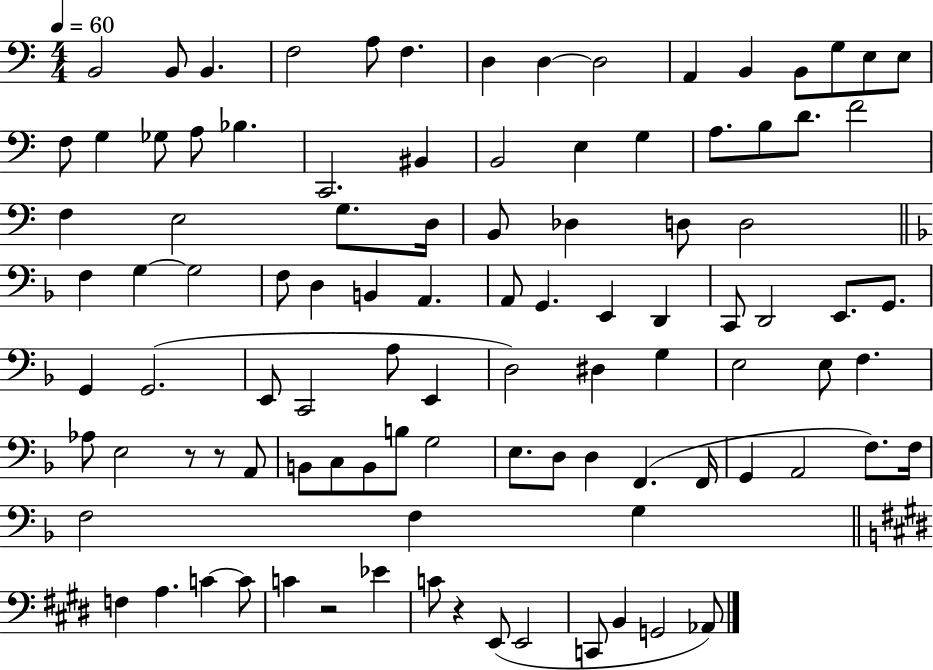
{
  \clef bass
  \numericTimeSignature
  \time 4/4
  \key c \major
  \tempo 4 = 60
  b,2 b,8 b,4. | f2 a8 f4. | d4 d4~ d2 | a,4 b,4 b,8 g8 e8 e8 | \break f8 g4 ges8 a8 bes4. | c,2. bis,4 | b,2 e4 g4 | a8. b8 d'8. f'2 | \break f4 e2 g8. d16 | b,8 des4 d8 d2 | \bar "||" \break \key f \major f4 g4~ g2 | f8 d4 b,4 a,4. | a,8 g,4. e,4 d,4 | c,8 d,2 e,8. g,8. | \break g,4 g,2.( | e,8 c,2 a8 e,4 | d2) dis4 g4 | e2 e8 f4. | \break aes8 e2 r8 r8 a,8 | b,8 c8 b,8 b8 g2 | e8. d8 d4 f,4.( f,16 | g,4 a,2 f8.) f16 | \break f2 f4 g4 | \bar "||" \break \key e \major f4 a4. c'4~ c'8 | c'4 r2 ees'4 | c'8 r4 e,8( e,2 | c,8 b,4 g,2 aes,8) | \break \bar "|."
}